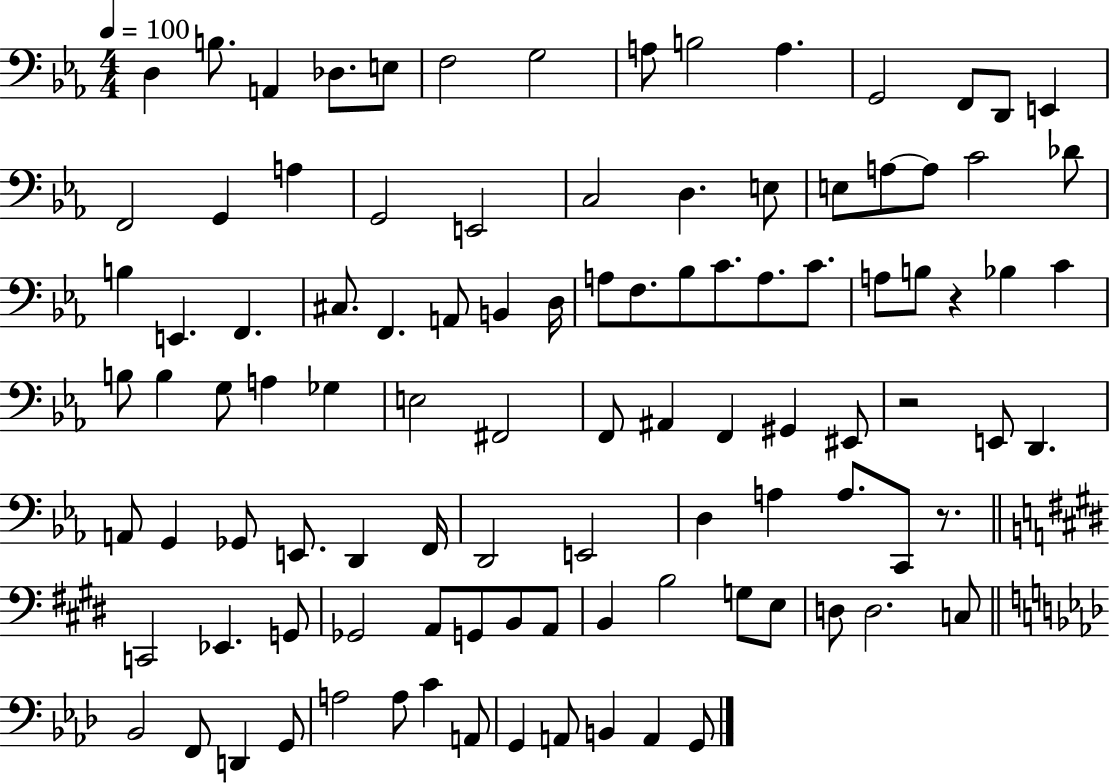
{
  \clef bass
  \numericTimeSignature
  \time 4/4
  \key ees \major
  \tempo 4 = 100
  d4 b8. a,4 des8. e8 | f2 g2 | a8 b2 a4. | g,2 f,8 d,8 e,4 | \break f,2 g,4 a4 | g,2 e,2 | c2 d4. e8 | e8 a8~ a8 c'2 des'8 | \break b4 e,4. f,4. | cis8. f,4. a,8 b,4 d16 | a8 f8. bes8 c'8. a8. c'8. | a8 b8 r4 bes4 c'4 | \break b8 b4 g8 a4 ges4 | e2 fis,2 | f,8 ais,4 f,4 gis,4 eis,8 | r2 e,8 d,4. | \break a,8 g,4 ges,8 e,8. d,4 f,16 | d,2 e,2 | d4 a4 a8. c,8 r8. | \bar "||" \break \key e \major c,2 ees,4. g,8 | ges,2 a,8 g,8 b,8 a,8 | b,4 b2 g8 e8 | d8 d2. c8 | \break \bar "||" \break \key aes \major bes,2 f,8 d,4 g,8 | a2 a8 c'4 a,8 | g,4 a,8 b,4 a,4 g,8 | \bar "|."
}